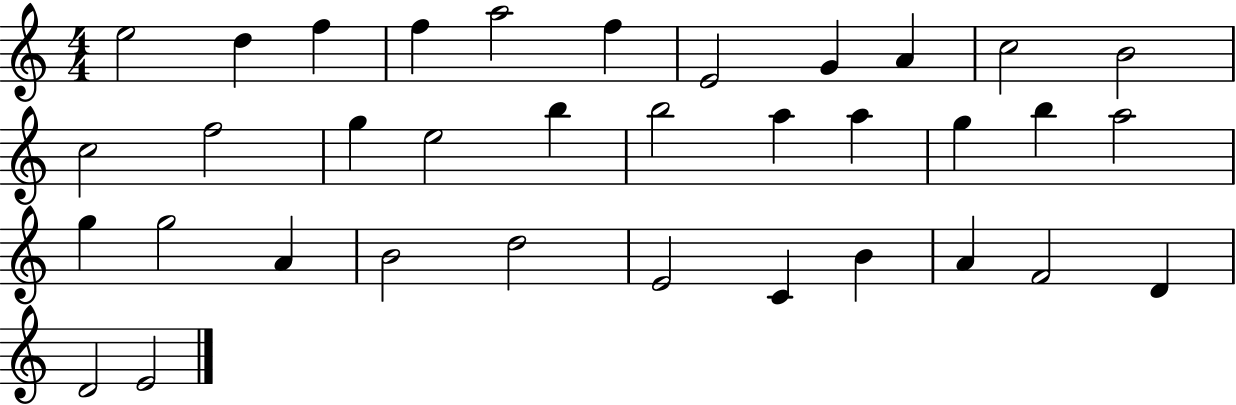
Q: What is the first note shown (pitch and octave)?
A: E5